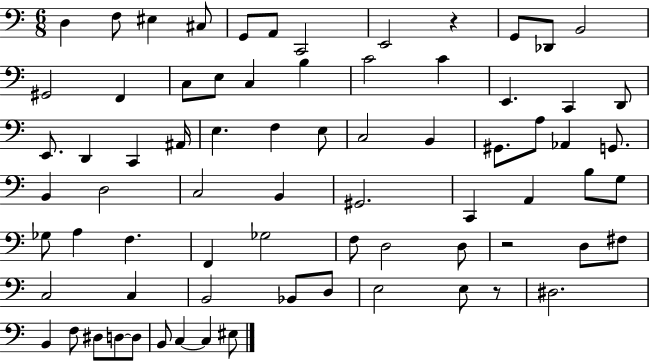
{
  \clef bass
  \numericTimeSignature
  \time 6/8
  \key c \major
  d4 f8 eis4 cis8 | g,8 a,8 c,2 | e,2 r4 | g,8 des,8 b,2 | \break gis,2 f,4 | c8 e8 c4 b4 | c'2 c'4 | e,4. c,4 d,8 | \break e,8. d,4 c,4 ais,16 | e4. f4 e8 | c2 b,4 | gis,8. a8 aes,4 g,8. | \break b,4 d2 | c2 b,4 | gis,2. | c,4 a,4 b8 g8 | \break ges8 a4 f4. | f,4 ges2 | f8 d2 d8 | r2 d8 fis8 | \break c2 c4 | b,2 bes,8 d8 | e2 e8 r8 | dis2. | \break b,4 f8 dis8 d8~ d8 | b,8 c4~ c4 eis8 | \bar "|."
}